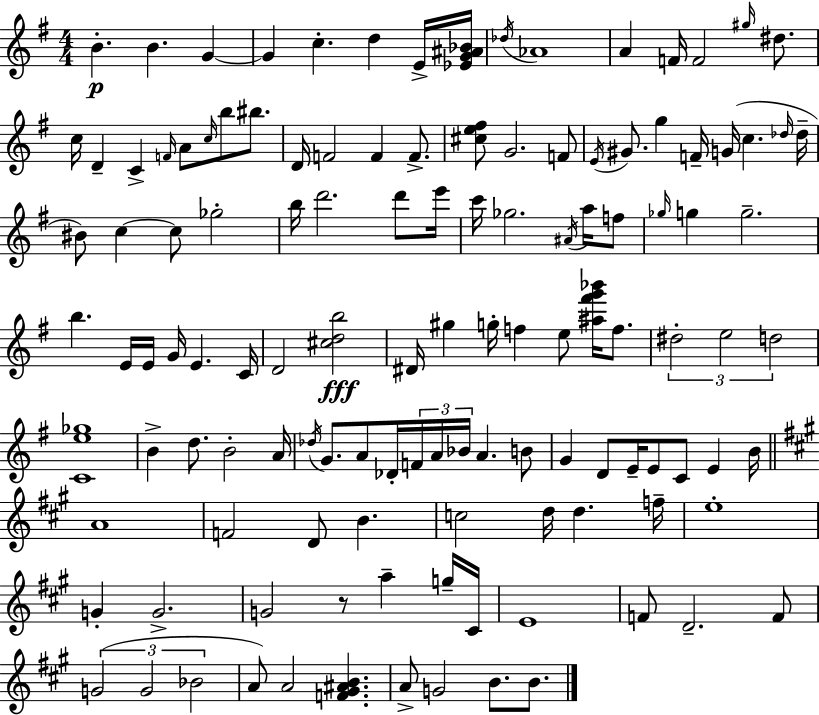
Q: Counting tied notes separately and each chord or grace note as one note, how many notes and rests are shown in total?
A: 123